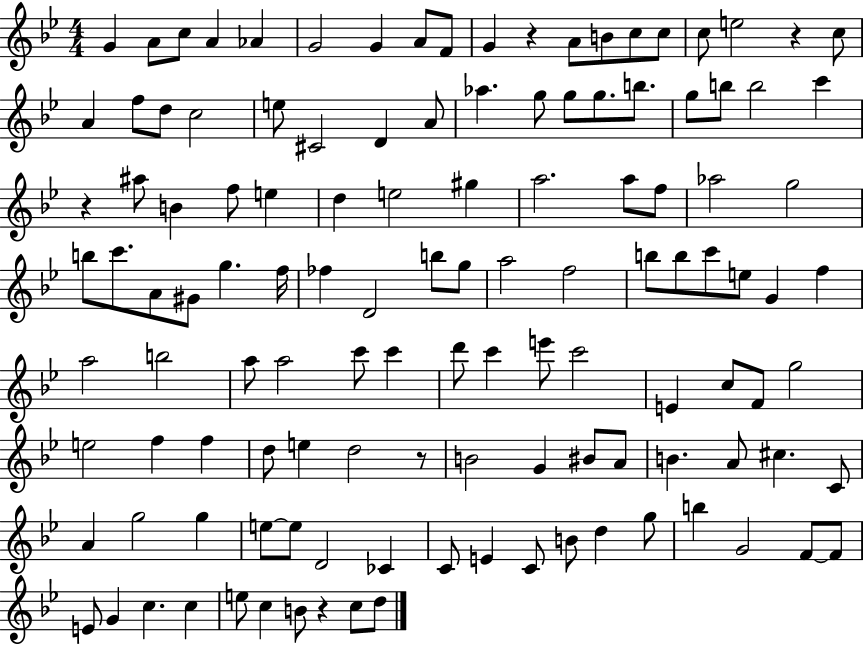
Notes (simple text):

G4/q A4/e C5/e A4/q Ab4/q G4/h G4/q A4/e F4/e G4/q R/q A4/e B4/e C5/e C5/e C5/e E5/h R/q C5/e A4/q F5/e D5/e C5/h E5/e C#4/h D4/q A4/e Ab5/q. G5/e G5/e G5/e. B5/e. G5/e B5/e B5/h C6/q R/q A#5/e B4/q F5/e E5/q D5/q E5/h G#5/q A5/h. A5/e F5/e Ab5/h G5/h B5/e C6/e. A4/e G#4/e G5/q. F5/s Fb5/q D4/h B5/e G5/e A5/h F5/h B5/e B5/e C6/e E5/e G4/q F5/q A5/h B5/h A5/e A5/h C6/e C6/q D6/e C6/q E6/e C6/h E4/q C5/e F4/e G5/h E5/h F5/q F5/q D5/e E5/q D5/h R/e B4/h G4/q B#4/e A4/e B4/q. A4/e C#5/q. C4/e A4/q G5/h G5/q E5/e E5/e D4/h Cb4/q C4/e E4/q C4/e B4/e D5/q G5/e B5/q G4/h F4/e F4/e E4/e G4/q C5/q. C5/q E5/e C5/q B4/e R/q C5/e D5/e